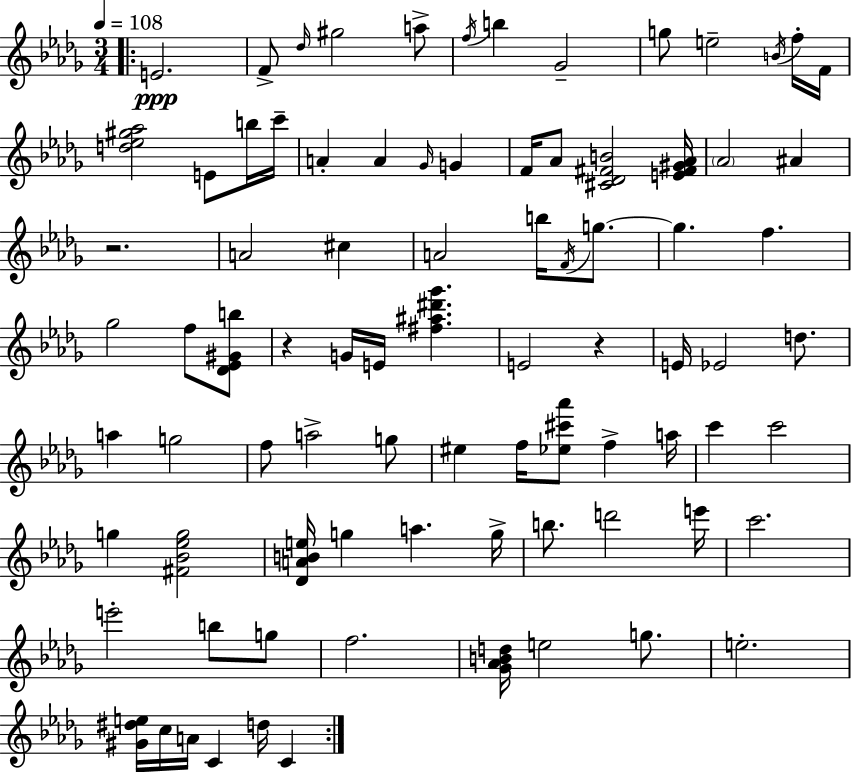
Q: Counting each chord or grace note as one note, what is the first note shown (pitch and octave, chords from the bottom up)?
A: E4